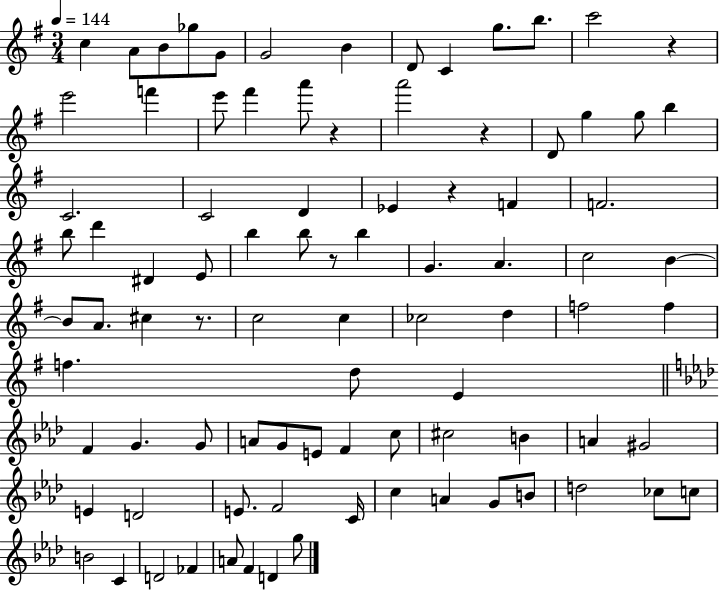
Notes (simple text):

C5/q A4/e B4/e Gb5/e G4/e G4/h B4/q D4/e C4/q G5/e. B5/e. C6/h R/q E6/h F6/q E6/e F#6/q A6/e R/q A6/h R/q D4/e G5/q G5/e B5/q C4/h. C4/h D4/q Eb4/q R/q F4/q F4/h. B5/e D6/q D#4/q E4/e B5/q B5/e R/e B5/q G4/q. A4/q. C5/h B4/q B4/e A4/e. C#5/q R/e. C5/h C5/q Cb5/h D5/q F5/h F5/q F5/q. D5/e E4/q F4/q G4/q. G4/e A4/e G4/e E4/e F4/q C5/e C#5/h B4/q A4/q G#4/h E4/q D4/h E4/e. F4/h C4/s C5/q A4/q G4/e B4/e D5/h Cb5/e C5/e B4/h C4/q D4/h Fb4/q A4/e F4/q D4/q G5/e